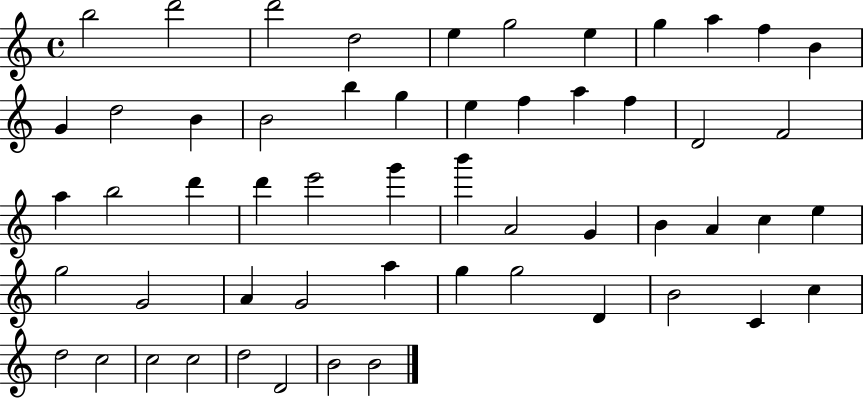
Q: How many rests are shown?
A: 0